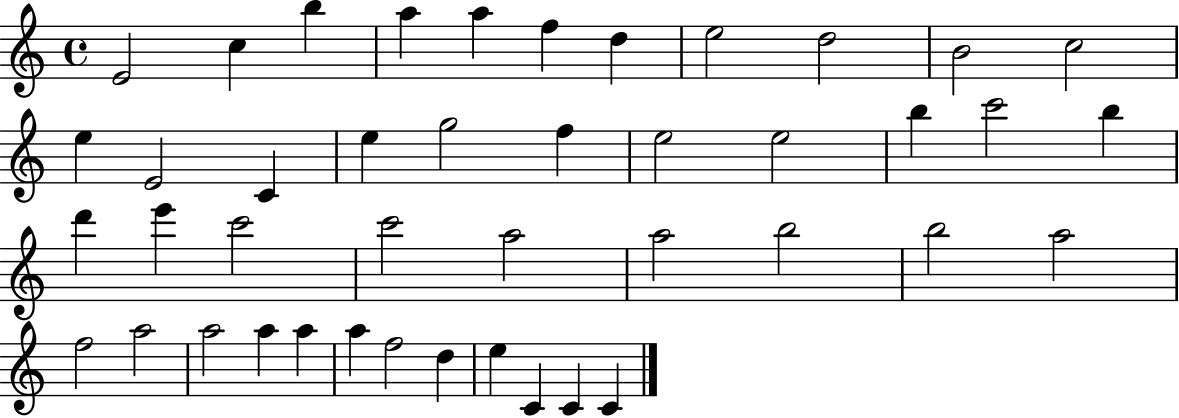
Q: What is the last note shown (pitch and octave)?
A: C4